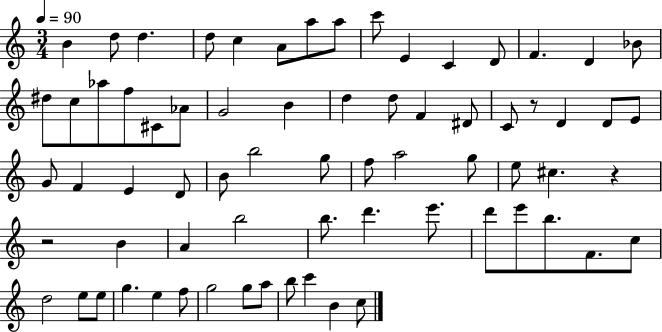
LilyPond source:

{
  \clef treble
  \numericTimeSignature
  \time 3/4
  \key c \major
  \tempo 4 = 90
  b'4 d''8 d''4. | d''8 c''4 a'8 a''8 a''8 | c'''8 e'4 c'4 d'8 | f'4. d'4 bes'8 | \break dis''8 c''8 aes''8 f''8 cis'8 aes'8 | g'2 b'4 | d''4 d''8 f'4 dis'8 | c'8 r8 d'4 d'8 e'8 | \break g'8 f'4 e'4 d'8 | b'8 b''2 g''8 | f''8 a''2 g''8 | e''8 cis''4. r4 | \break r2 b'4 | a'4 b''2 | b''8. d'''4. e'''8. | d'''8 e'''8 b''8. f'8. c''8 | \break d''2 e''8 e''8 | g''4. e''4 f''8 | g''2 g''8 a''8 | b''8 c'''4 b'4 c''8 | \break \bar "|."
}